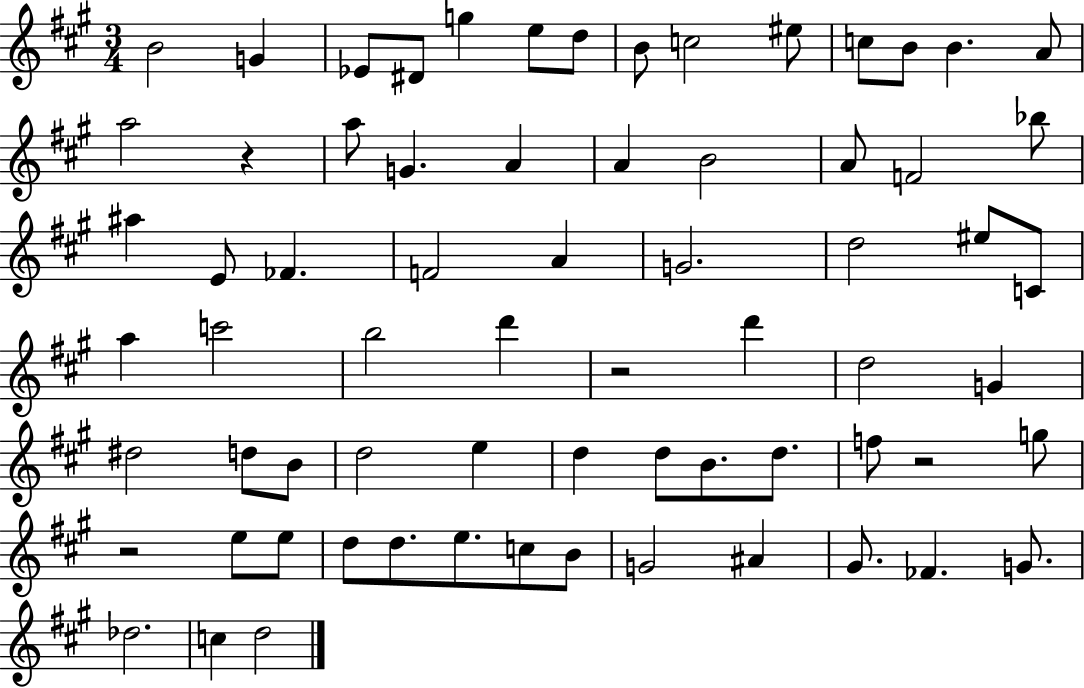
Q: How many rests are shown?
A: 4